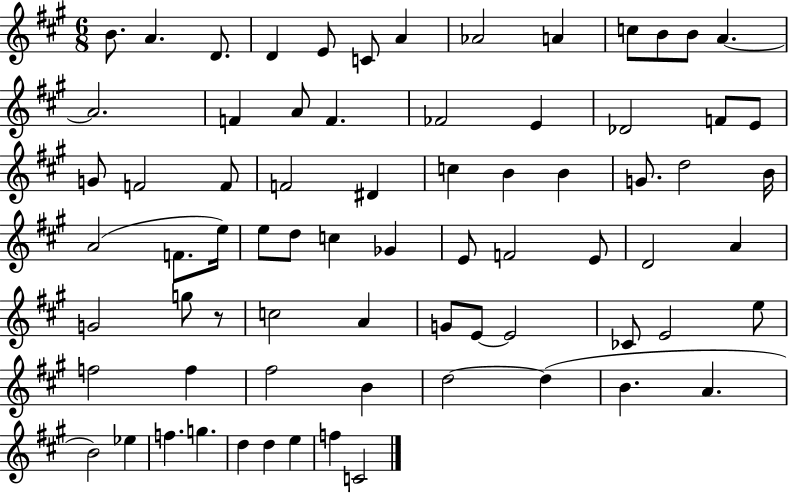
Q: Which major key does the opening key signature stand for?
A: A major